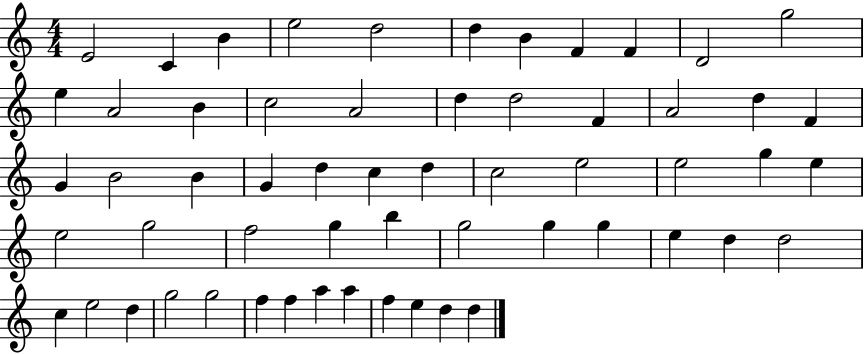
E4/h C4/q B4/q E5/h D5/h D5/q B4/q F4/q F4/q D4/h G5/h E5/q A4/h B4/q C5/h A4/h D5/q D5/h F4/q A4/h D5/q F4/q G4/q B4/h B4/q G4/q D5/q C5/q D5/q C5/h E5/h E5/h G5/q E5/q E5/h G5/h F5/h G5/q B5/q G5/h G5/q G5/q E5/q D5/q D5/h C5/q E5/h D5/q G5/h G5/h F5/q F5/q A5/q A5/q F5/q E5/q D5/q D5/q